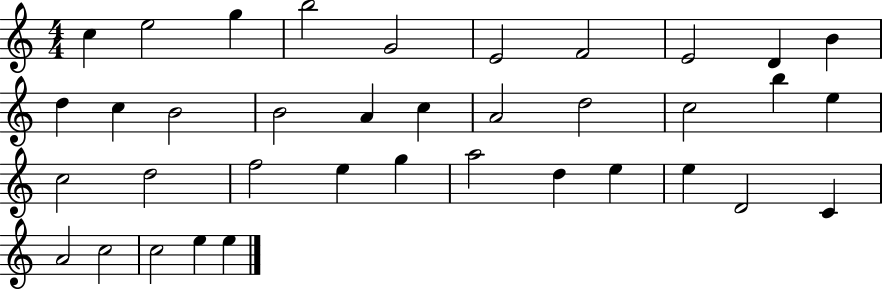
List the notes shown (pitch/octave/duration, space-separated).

C5/q E5/h G5/q B5/h G4/h E4/h F4/h E4/h D4/q B4/q D5/q C5/q B4/h B4/h A4/q C5/q A4/h D5/h C5/h B5/q E5/q C5/h D5/h F5/h E5/q G5/q A5/h D5/q E5/q E5/q D4/h C4/q A4/h C5/h C5/h E5/q E5/q